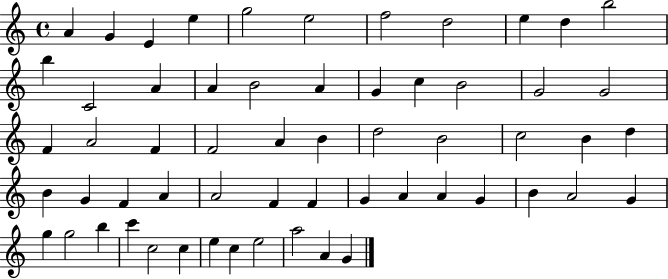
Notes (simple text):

A4/q G4/q E4/q E5/q G5/h E5/h F5/h D5/h E5/q D5/q B5/h B5/q C4/h A4/q A4/q B4/h A4/q G4/q C5/q B4/h G4/h G4/h F4/q A4/h F4/q F4/h A4/q B4/q D5/h B4/h C5/h B4/q D5/q B4/q G4/q F4/q A4/q A4/h F4/q F4/q G4/q A4/q A4/q G4/q B4/q A4/h G4/q G5/q G5/h B5/q C6/q C5/h C5/q E5/q C5/q E5/h A5/h A4/q G4/q